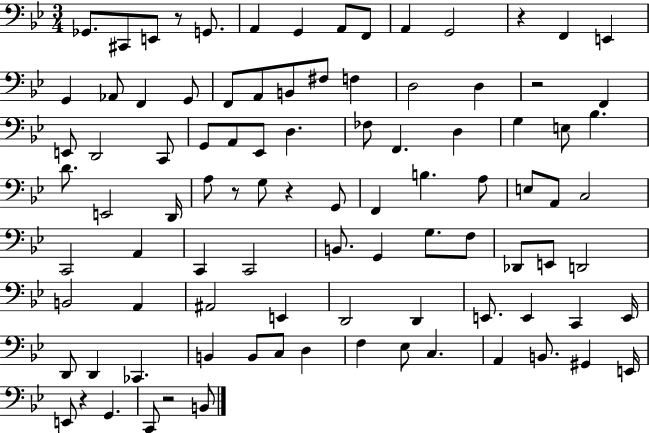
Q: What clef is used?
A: bass